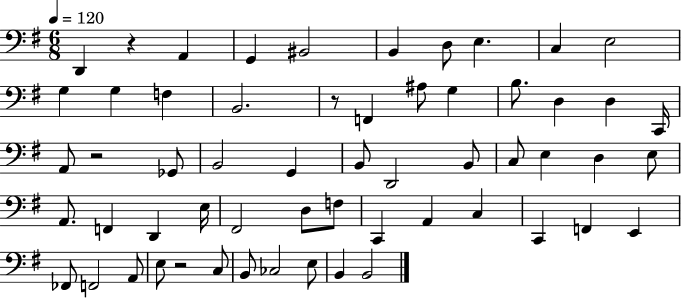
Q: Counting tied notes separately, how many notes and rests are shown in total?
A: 58